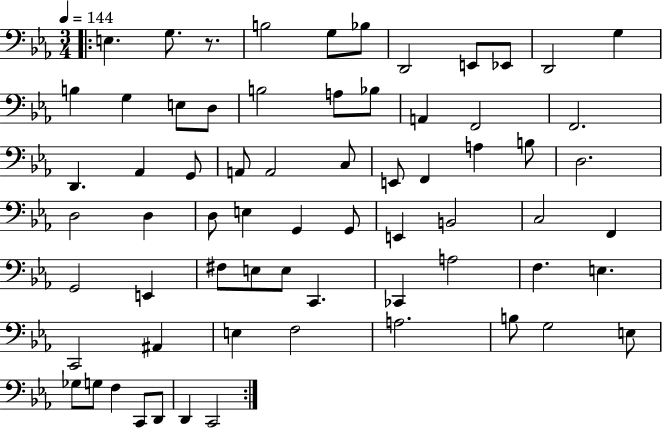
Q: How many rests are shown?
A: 1